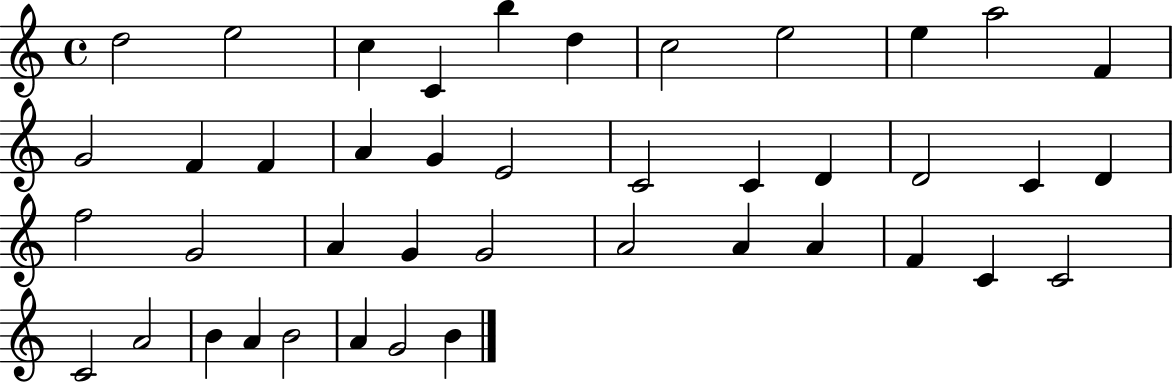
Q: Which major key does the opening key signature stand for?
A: C major